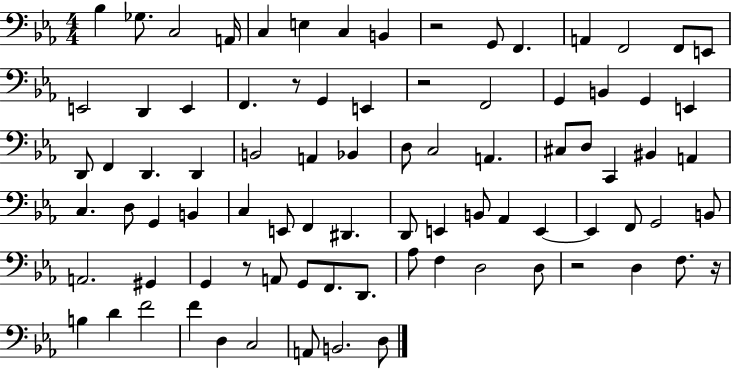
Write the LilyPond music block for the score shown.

{
  \clef bass
  \numericTimeSignature
  \time 4/4
  \key ees \major
  bes4 ges8. c2 a,16 | c4 e4 c4 b,4 | r2 g,8 f,4. | a,4 f,2 f,8 e,8 | \break e,2 d,4 e,4 | f,4. r8 g,4 e,4 | r2 f,2 | g,4 b,4 g,4 e,4 | \break d,8 f,4 d,4. d,4 | b,2 a,4 bes,4 | d8 c2 a,4. | cis8 d8 c,4 bis,4 a,4 | \break c4. d8 g,4 b,4 | c4 e,8 f,4 dis,4. | d,8 e,4 b,8 aes,4 e,4~ | e,4 f,8 g,2 b,8 | \break a,2. gis,4 | g,4 r8 a,8 g,8 f,8. d,8. | aes8 f4 d2 d8 | r2 d4 f8. r16 | \break b4 d'4 f'2 | f'4 d4 c2 | a,8 b,2. d8 | \bar "|."
}